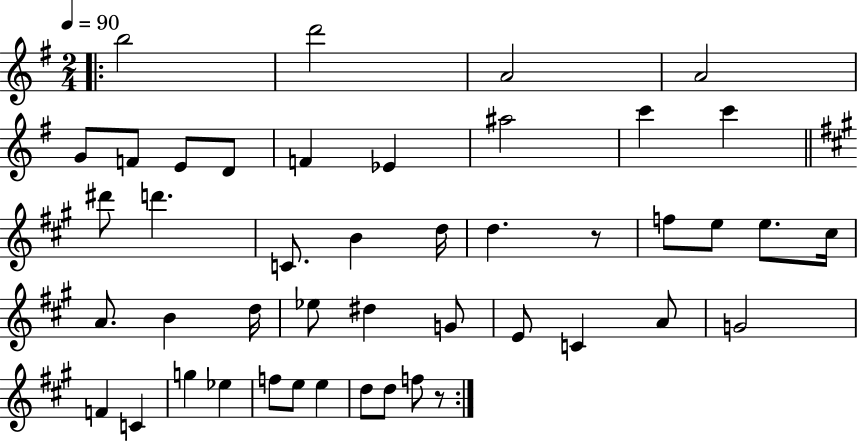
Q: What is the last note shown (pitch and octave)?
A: F5